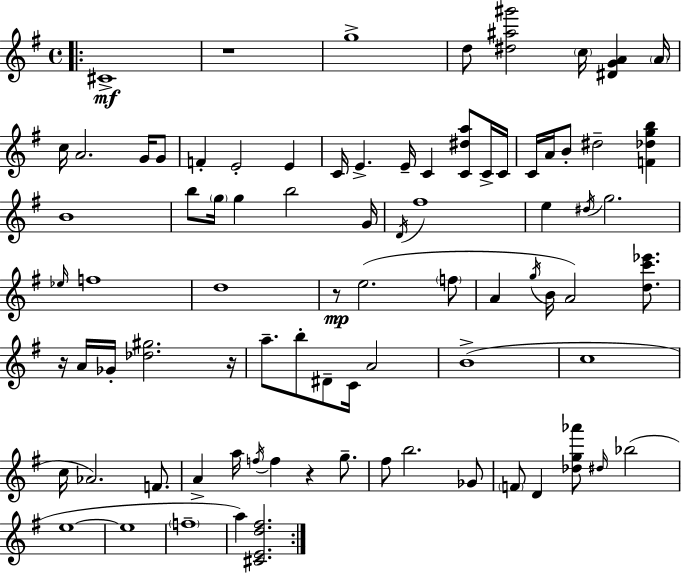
{
  \clef treble
  \time 4/4
  \defaultTimeSignature
  \key g \major
  \repeat volta 2 { \bar ".|:" cis'1->\mf | r1 | g''1-> | d''8 <dis'' ais'' gis'''>2 \parenthesize c''16 <dis' g' a'>4 \parenthesize a'16 | \break c''16 a'2. g'16 g'8 | f'4-. e'2-. e'4 | c'16 e'4.-> e'16-- c'4 <c' dis'' a''>8 c'16-> c'16 | c'16 a'16 b'8-. dis''2-- <f' des'' g'' b''>4 | \break b'1 | b''8 \parenthesize g''16 g''4 b''2 g'16 | \acciaccatura { d'16 } fis''1 | e''4 \acciaccatura { dis''16 } g''2. | \break \grace { ees''16 } f''1 | d''1 | r8\mp e''2.( \parenthesize f''8 | a'4 \acciaccatura { g''16 } b'16 a'2) <d'' c''' ees'''>8. | \break r16 a'16 ges'16-. <des'' gis''>2. r16 | a''8.-- b''8-. dis'8-- c'16 a'2 | b'1->( | c''1 | \break c''16 aes'2.) f'8. | a'4-> a''16 \acciaccatura { f''16 } f''4 r4 g''8.-- | fis''8 b''2. ges'8 | \parenthesize f'8 d'4 <des'' g'' aes'''>8 \grace { dis''16 } bes''2( | \break e''1~ | e''1 | \parenthesize f''1-- | a''4) <cis' e' d'' fis''>2. | \break }
}